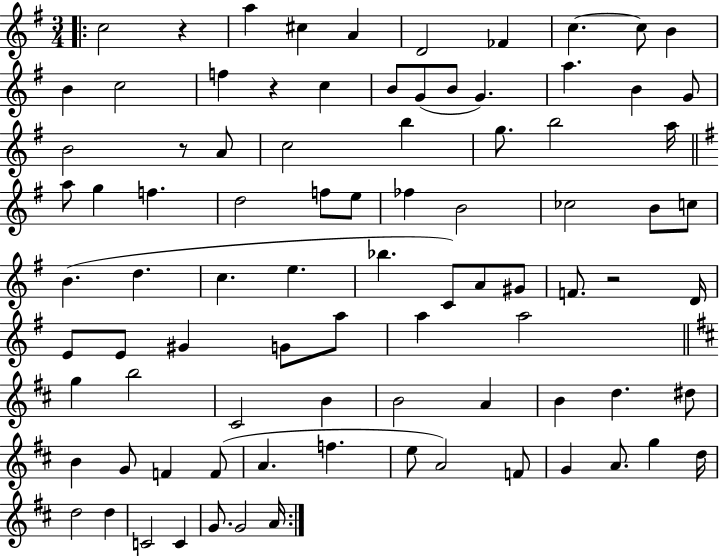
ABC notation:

X:1
T:
M:3/4
L:1/8
K:G
|: c4 z2 | a2 ^c2 A2 | D4 _F2 | c3- c B2 |
B2 c4 | =f2 z2 c2 | B (G B G3) | a3 B2 G |
B4 z A | c4 b2 | g3/2 b4 a/2 ||
K:G
a g2 =f3 | d4 =f e | _f2 B4 | _c4 B =c |
(B3 d3 | c3 e3 | _b3 C) A ^G | =F3/2 z4 D/2 |
E E ^G2 =G a | a2 a4 ||
K:D
g2 b4 | C4 B2 | B4 A2 | B2 d3 ^d |
B2 G =F2 (=F | A3 =f3 | e A4) =F | G2 A3/2 g2 d/2 |
d4 d2 | =C4 =C2 | G3/2 G4 A/2 :|